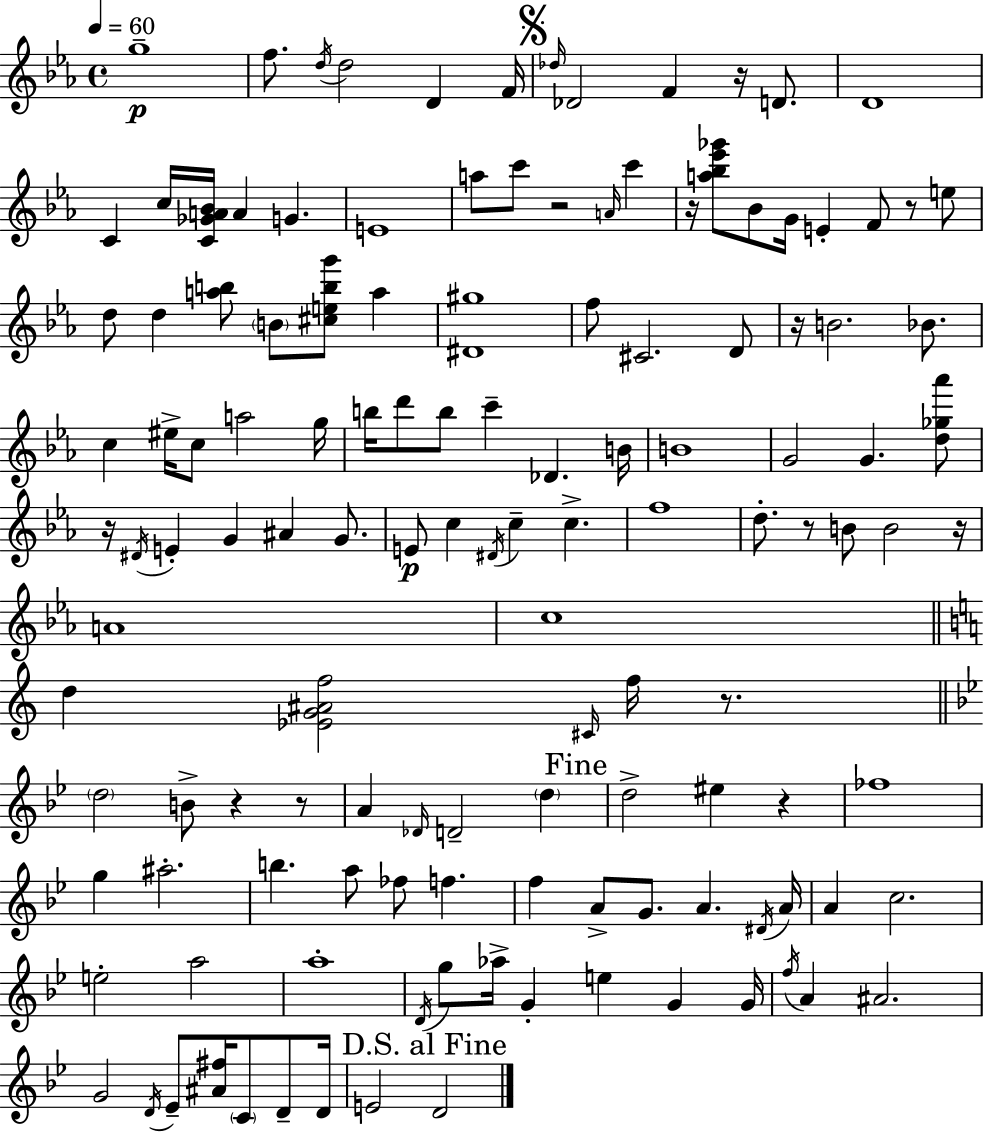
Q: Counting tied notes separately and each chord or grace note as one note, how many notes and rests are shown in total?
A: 131